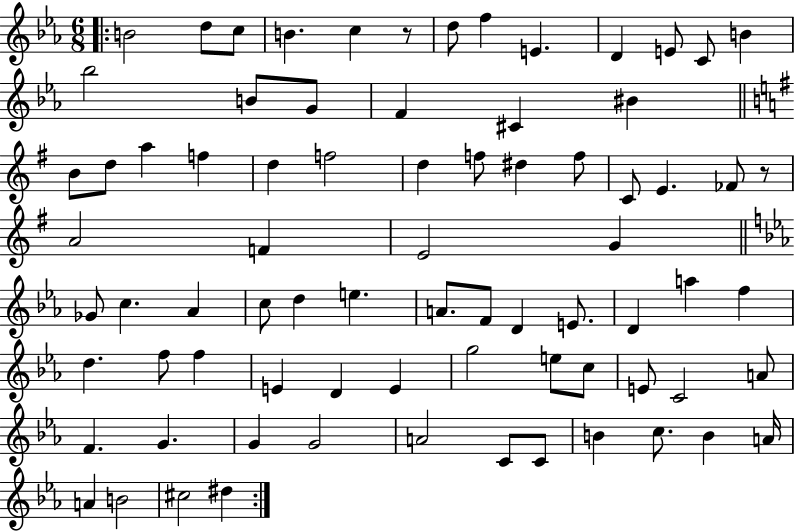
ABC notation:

X:1
T:
M:6/8
L:1/8
K:Eb
|: =B4 d c | =B3 c2 z | d f2 =E3 | D2 =E C =B2 |
b4 =B G | F2 ^C2 ^B2 ||
K:G
B d a2 =f2 | d2 =f4 | d2 =f ^d2 =f | C E3 _F z |
A4 =F2 | E4 G2 ||
K:Eb
_G c3 A2 | c d2 =e3 | =A3/2 F D2 =E3/2 | D2 =a2 f2 |
d3 f f2 | =E2 D2 =E2 | g4 =e c | =E C4 =A |
F3 G3 | G2 G4 | =A4 C C | =B2 c3/2 =B2 =A/2 |
=A2 =B4 | ^c4 ^d2 :|